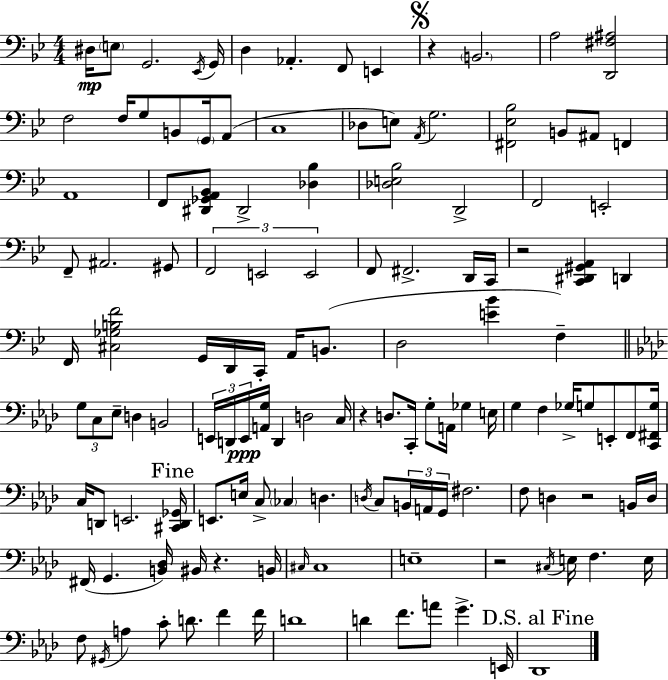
{
  \clef bass
  \numericTimeSignature
  \time 4/4
  \key bes \major
  dis16\mp \parenthesize e8 g,2. \acciaccatura { ees,16 } g,16 | d4 aes,4.-. f,8 e,4 | \mark \markup { \musicglyph "scripts.segno" } r4 \parenthesize b,2. | a2 <d, fis ais>2 | \break f2 f16 g8 b,8 \parenthesize g,16 a,8( | c1 | des8 e8) \acciaccatura { a,16 } g2. | <fis, ees bes>2 b,8 ais,8 f,4 | \break a,1 | f,8 <dis, ges, a, bes,>8 dis,2-> <des bes>4 | <des e bes>2 d,2-> | f,2 e,2-. | \break f,8-- ais,2. gis,8 | \tuplet 3/2 { f,2 e,2 e,2 } | f,8 fis,2.-> d,16 c,16 | r2 <c, dis, gis, a,>4 d,4 | \break f,16 <cis ges b f'>2 g,16 d,16 c,16-. a,16 b,8.( | d2 <e' bes'>4 f4--) | \bar "||" \break \key aes \major \tuplet 3/2 { g8 c8 ees8-- } d4 b,2 | \tuplet 3/2 { e,16 d,16 e,16\ppp } <a, g>16 d,4 d2 c16 | r4 d8. c,16-. g8-. a,16 ges4 e16 | g4 f4 ges16-> g8 e,8-. f,8 <c, fis, g>16 | \break c16 d,8 e,2. <cis, d, ges,>16 | \once \override Score.RehearsalMark.break-visibility = #begin-of-line-invisible \once \override Score.RehearsalMark.self-alignment-X = #RIGHT \mark "Fine" e,8. e16 c8-> \parenthesize ces4 d4. | \acciaccatura { d16 } c8 \tuplet 3/2 { b,16 a,16 g,16 } fis2. | f8 d4 r2 b,16 d16 | \break fis,16( g,4. <b, des>16) bis,16 r4. b,16 | \grace { cis16 } cis1 | e1-- | r2 \acciaccatura { cis16 } e16 f4. e16 | \break f8 \acciaccatura { gis,16 } a4 c'8-. d'8. f'4 f'16 | d'1 | d'4 f'8. a'8 g'4.-> e,16 | des,1 | \break \once \override Score.RehearsalMark.break-visibility = #begin-of-line-invisible \once \override Score.RehearsalMark.self-alignment-X = #RIGHT \mark "D.S. al Fine" \bar "|."
}